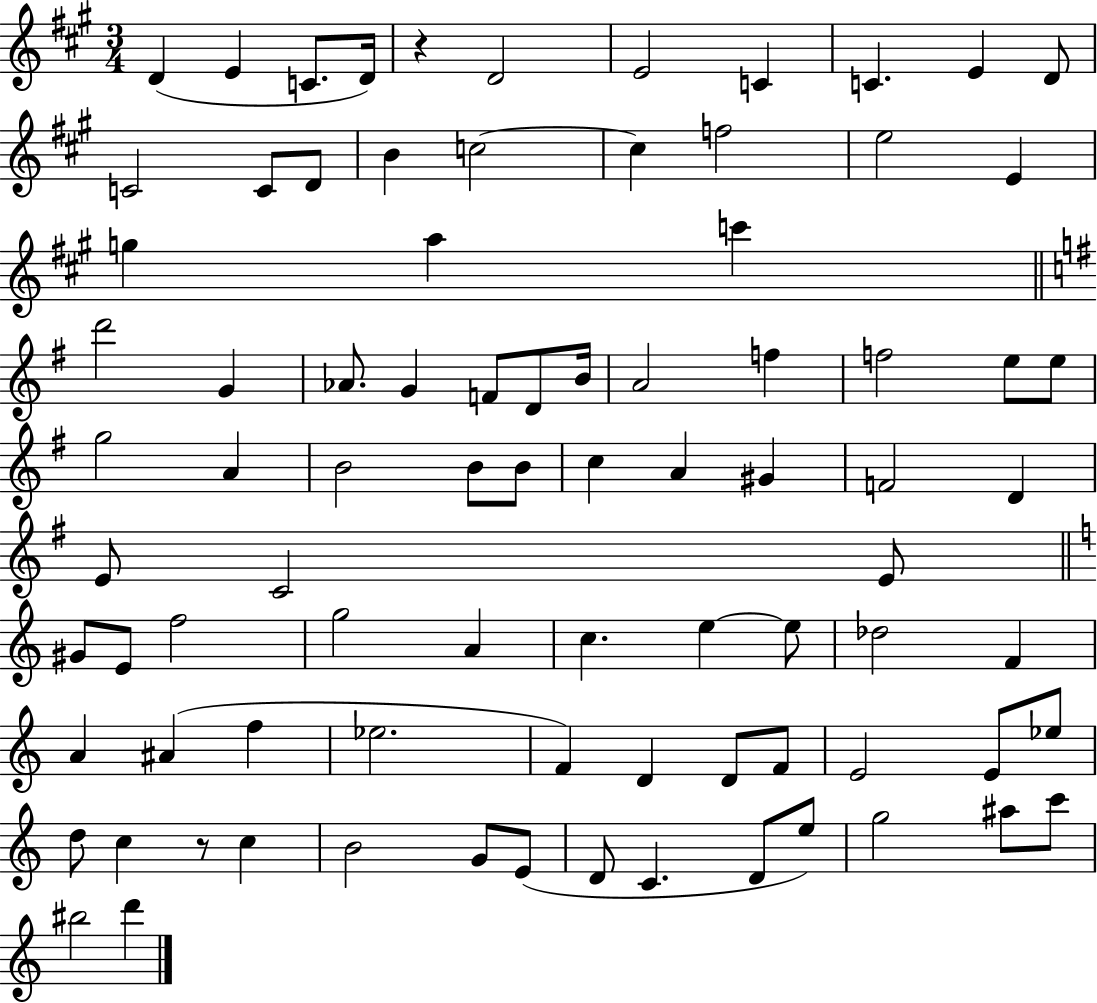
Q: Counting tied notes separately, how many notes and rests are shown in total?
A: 85